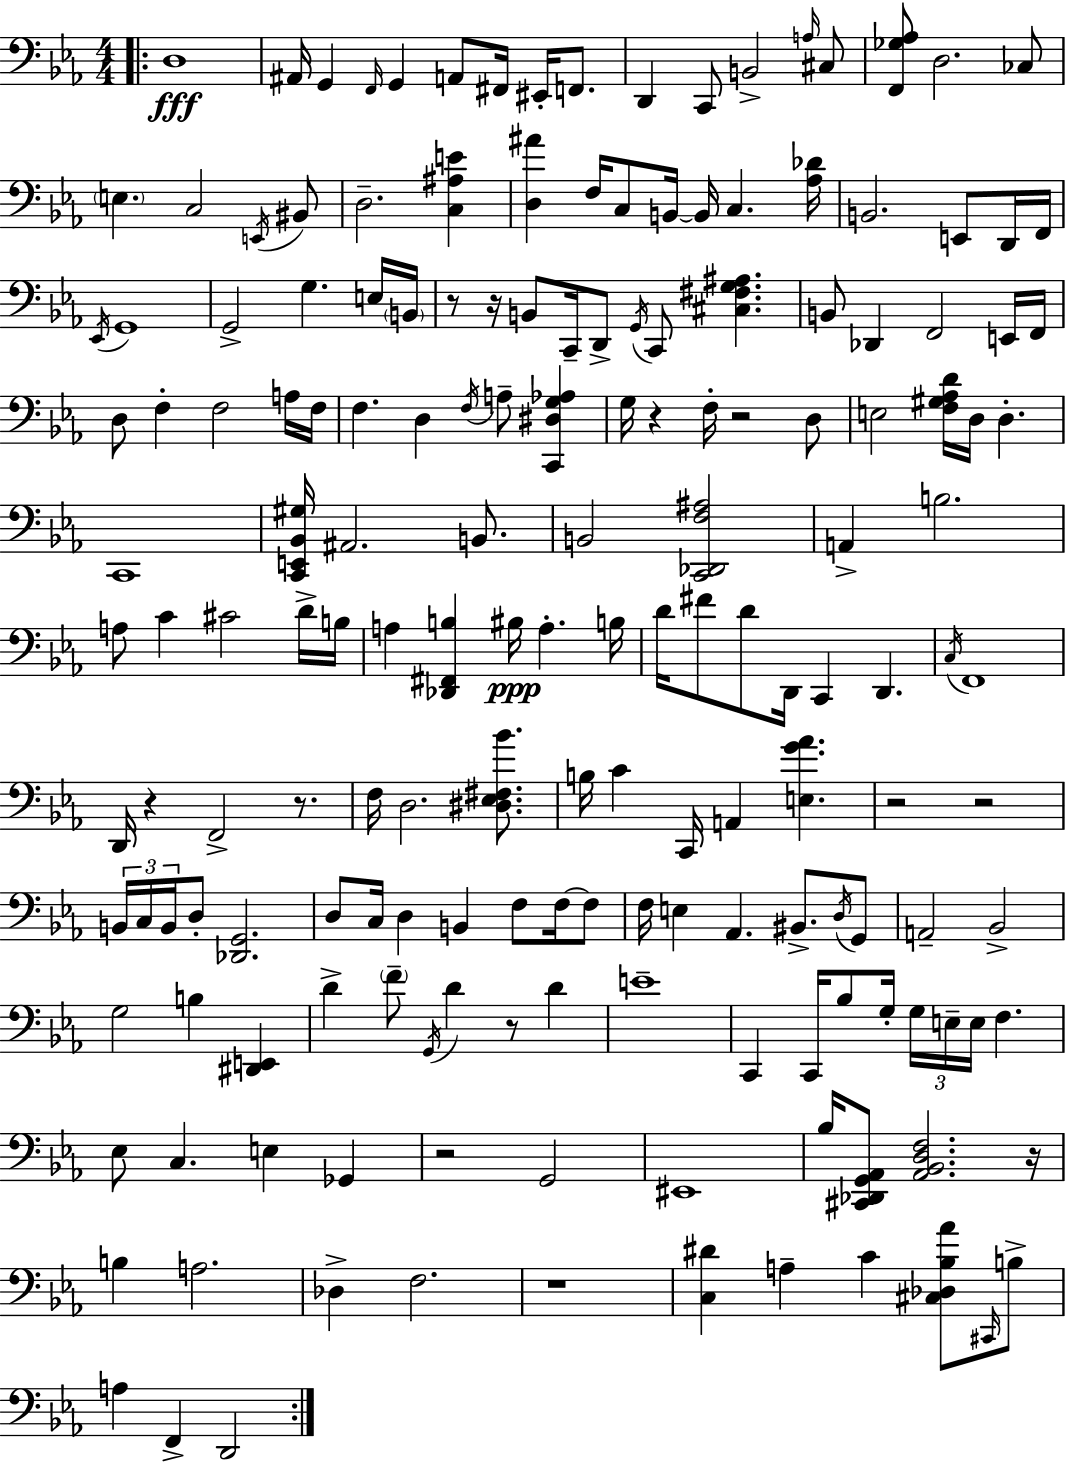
D3/w A#2/s G2/q {F2/s} G2/q A2/e F#2/s E#2/s F2/e. D2/q C2/e B2/h {A3/s} C#3/e [F2,Gb3,Ab3]/e D3/h. Cb3/e E3/q. C3/h {E2/s} B#2/e D3/h. [C3,A#3,E4]/q [D3,A#4]/q F3/s C3/e B2/s B2/s C3/q. [Ab3,Db4]/s B2/h. E2/e D2/s F2/s {Eb2/s} G2/w G2/h G3/q. E3/s B2/s R/e R/s B2/e C2/s D2/e {G2/s} C2/e [C#3,F#3,G3,A#3]/q. B2/e Db2/q F2/h E2/s F2/s D3/e F3/q F3/h A3/s F3/s F3/q. D3/q {F3/s} A3/e [C2,D#3,G3,Ab3]/q G3/s R/q F3/s R/h D3/e E3/h [F3,G#3,Ab3,D4]/s D3/s D3/q. C2/w [C2,E2,Bb2,G#3]/s A#2/h. B2/e. B2/h [C2,Db2,F3,A#3]/h A2/q B3/h. A3/e C4/q C#4/h D4/s B3/s A3/q [Db2,F#2,B3]/q B#3/s A3/q. B3/s D4/s F#4/e D4/e D2/s C2/q D2/q. {C3/s} F2/w D2/s R/q F2/h R/e. F3/s D3/h. [D#3,Eb3,F#3,Bb4]/e. B3/s C4/q C2/s A2/q [E3,G4,Ab4]/q. R/h R/h 3(B2/s C3/s B2/s) D3/e [Db2,G2]/h. D3/e C3/s D3/q B2/q F3/e F3/s F3/e F3/s E3/q Ab2/q. B#2/e. {D3/s} G2/e A2/h Bb2/h G3/h B3/q [D#2,E2]/q D4/q F4/e {G2/s} D4/q R/e D4/q E4/w C2/q C2/s Bb3/e G3/s 3(G3/s E3/s E3/s) F3/q. Eb3/e C3/q. E3/q Gb2/q R/h G2/h E#2/w Bb3/s [C#2,Db2,G2,Ab2]/e [Ab2,Bb2,D3,F3]/h. R/s B3/q A3/h. Db3/q F3/h. R/w [C3,D#4]/q A3/q C4/q [C#3,Db3,Bb3,Ab4]/e {C#2/s} B3/e A3/q F2/q D2/h